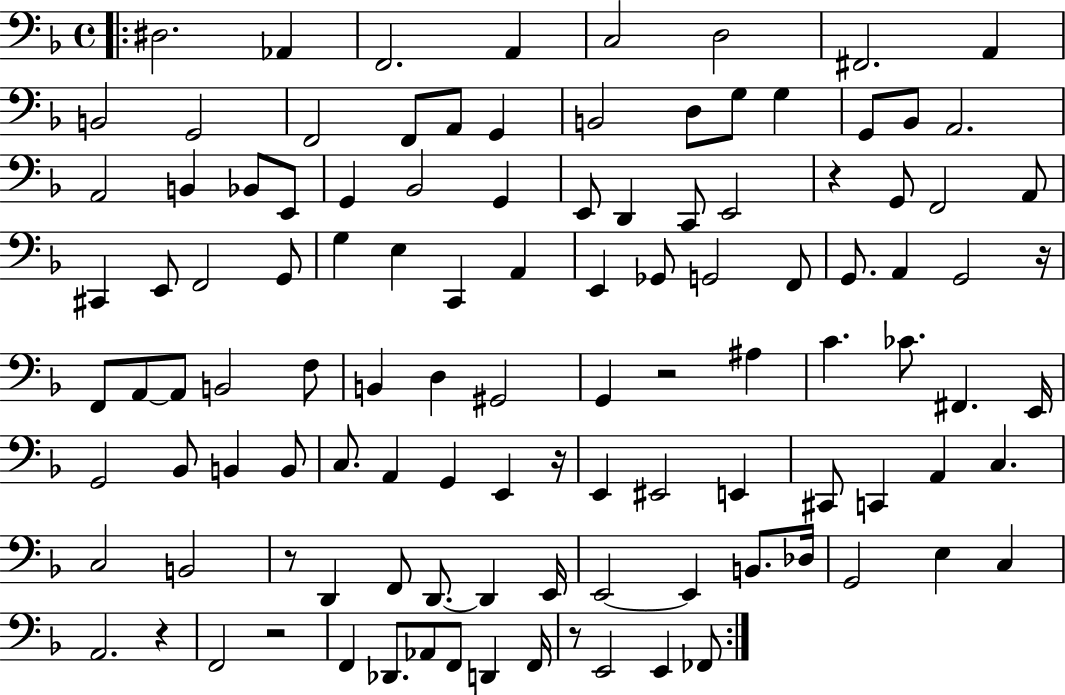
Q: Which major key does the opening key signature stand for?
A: F major